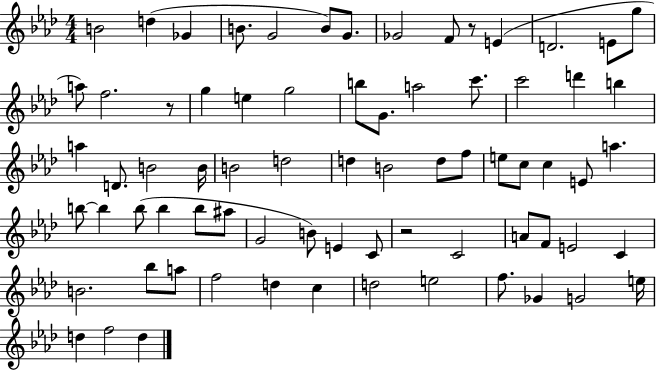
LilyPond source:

{
  \clef treble
  \numericTimeSignature
  \time 4/4
  \key aes \major
  b'2 d''4( ges'4 | b'8. g'2 b'8) g'8. | ges'2 f'8 r8 e'4( | d'2. e'8 g''8 | \break a''8) f''2. r8 | g''4 e''4 g''2 | b''8 g'8. a''2 c'''8. | c'''2 d'''4 b''4 | \break a''4 d'8. b'2 b'16 | b'2 d''2 | d''4 b'2 d''8 f''8 | e''8 c''8 c''4 e'8 a''4. | \break b''8~ b''4 b''8( b''4 b''8 ais''8 | g'2 b'8) e'4 c'8 | r2 c'2 | a'8 f'8 e'2 c'4 | \break b'2. bes''8 a''8 | f''2 d''4 c''4 | d''2 e''2 | f''8. ges'4 g'2 e''16 | \break d''4 f''2 d''4 | \bar "|."
}